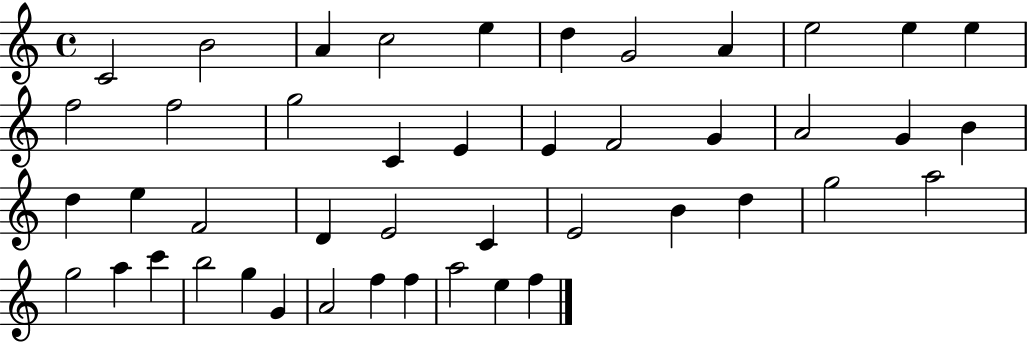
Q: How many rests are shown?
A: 0